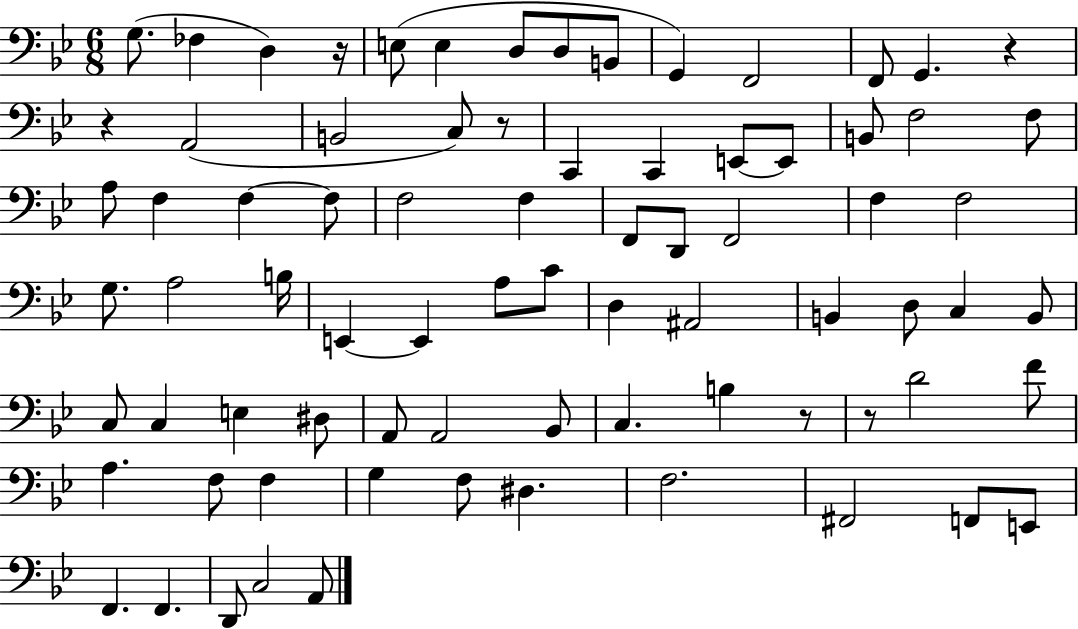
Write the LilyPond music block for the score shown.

{
  \clef bass
  \numericTimeSignature
  \time 6/8
  \key bes \major
  g8.( fes4 d4) r16 | e8( e4 d8 d8 b,8 | g,4) f,2 | f,8 g,4. r4 | \break r4 a,2( | b,2 c8) r8 | c,4 c,4 e,8~ e,8 | b,8 f2 f8 | \break a8 f4 f4~ f8 | f2 f4 | f,8 d,8 f,2 | f4 f2 | \break g8. a2 b16 | e,4~ e,4 a8 c'8 | d4 ais,2 | b,4 d8 c4 b,8 | \break c8 c4 e4 dis8 | a,8 a,2 bes,8 | c4. b4 r8 | r8 d'2 f'8 | \break a4. f8 f4 | g4 f8 dis4. | f2. | fis,2 f,8 e,8 | \break f,4. f,4. | d,8 c2 a,8 | \bar "|."
}